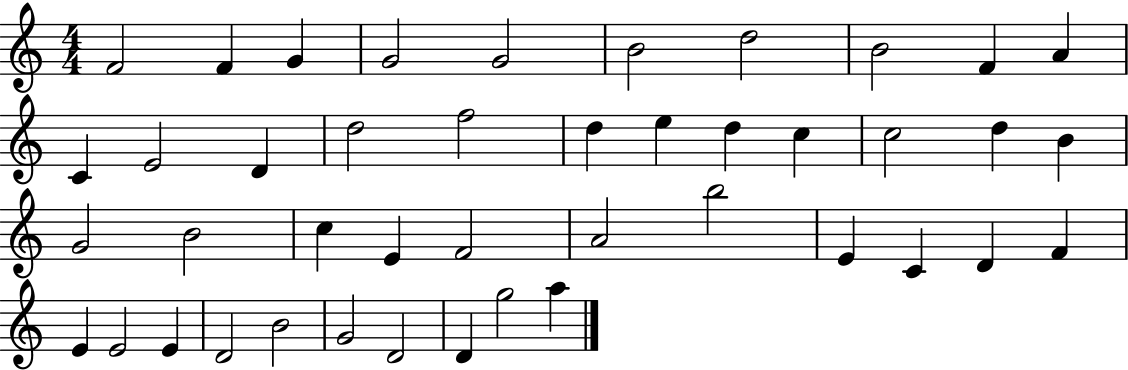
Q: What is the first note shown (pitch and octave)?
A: F4